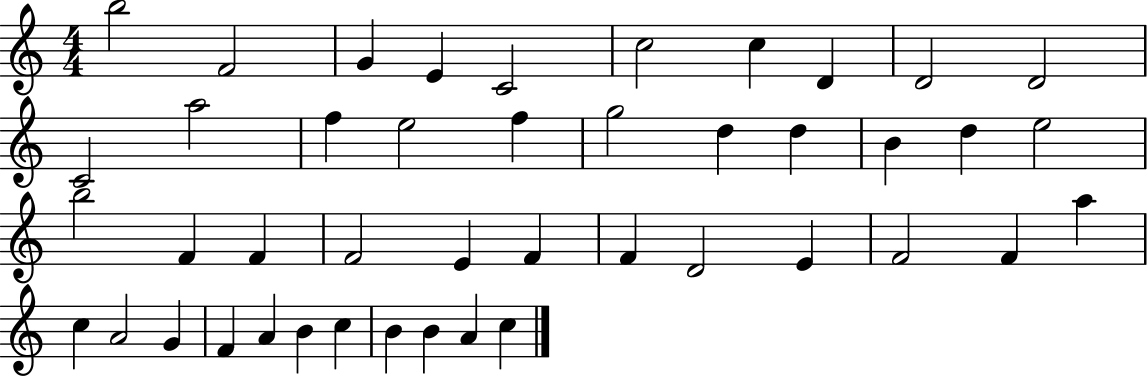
{
  \clef treble
  \numericTimeSignature
  \time 4/4
  \key c \major
  b''2 f'2 | g'4 e'4 c'2 | c''2 c''4 d'4 | d'2 d'2 | \break c'2 a''2 | f''4 e''2 f''4 | g''2 d''4 d''4 | b'4 d''4 e''2 | \break b''2 f'4 f'4 | f'2 e'4 f'4 | f'4 d'2 e'4 | f'2 f'4 a''4 | \break c''4 a'2 g'4 | f'4 a'4 b'4 c''4 | b'4 b'4 a'4 c''4 | \bar "|."
}